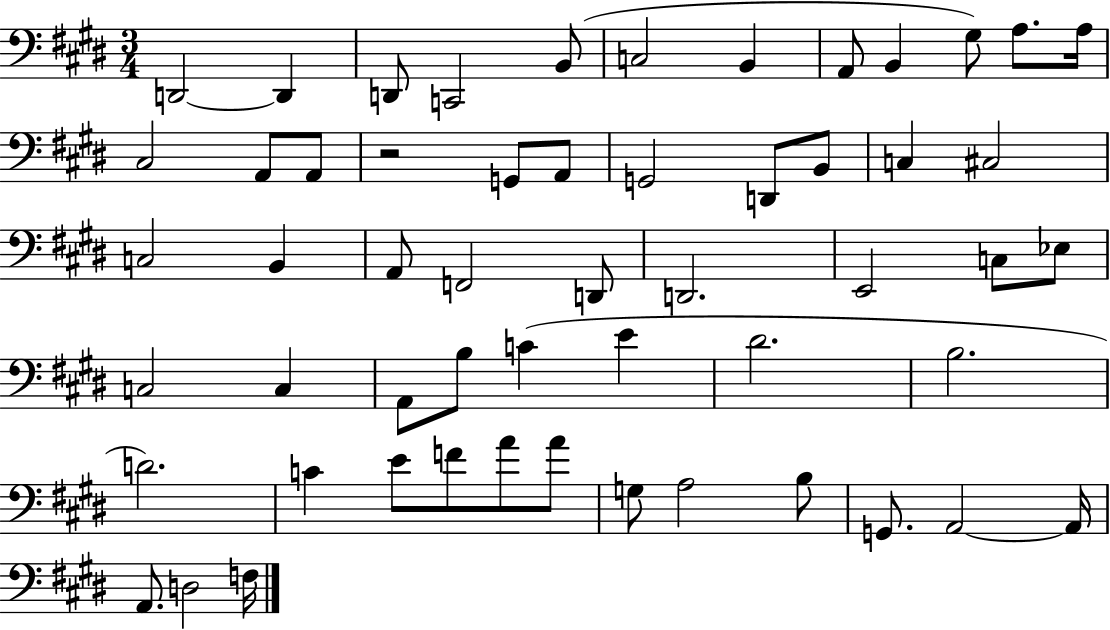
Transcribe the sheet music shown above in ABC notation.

X:1
T:
M:3/4
L:1/8
K:E clef=bass
=D,,4- =D,,2 | =D,, =C,,4 (B,, | =C,4 B,,2 | A,, B,,2 G,) A,3/2 A,/2 |
C,4 A,, A,, | z4 =G,, A,, | =G,,4 =D,, B,, | =C,2 ^C,4 |
=C,4 B,,2 | A,, =F,,4 =D,, | =D,,6 | E,,4 =C, _E, |
=C,4 =C,2 | A,, B, (=C2 E2 | D6 | B,6 |
=D6) | =C2 E =F A A | =G, A,4 B, | =G,,3/2 A,,4- A,,/2 |
A,,3/2 =D,4 =F,/2 |]